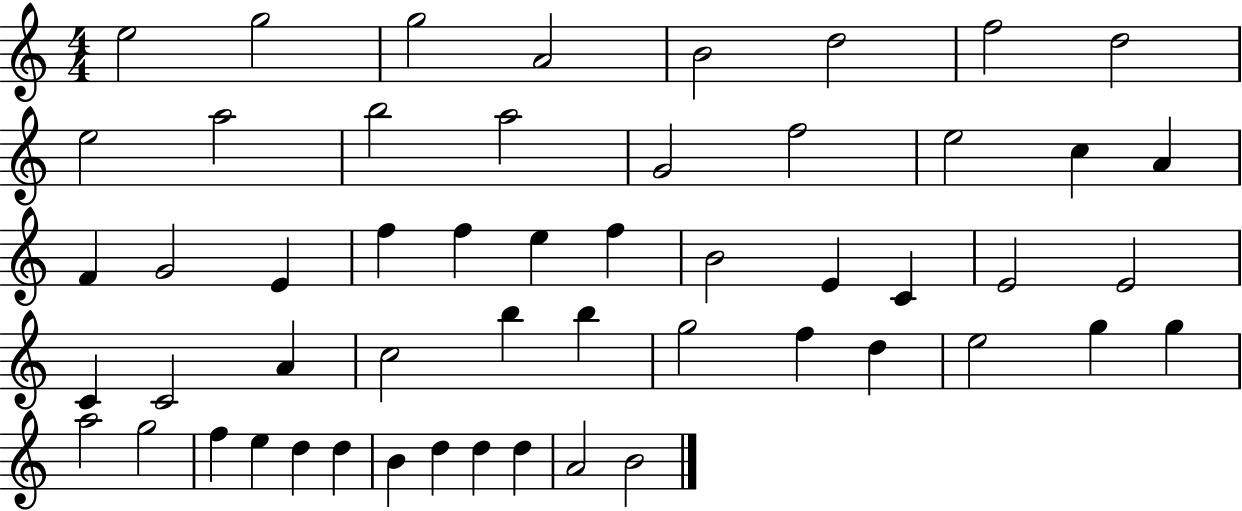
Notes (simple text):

E5/h G5/h G5/h A4/h B4/h D5/h F5/h D5/h E5/h A5/h B5/h A5/h G4/h F5/h E5/h C5/q A4/q F4/q G4/h E4/q F5/q F5/q E5/q F5/q B4/h E4/q C4/q E4/h E4/h C4/q C4/h A4/q C5/h B5/q B5/q G5/h F5/q D5/q E5/h G5/q G5/q A5/h G5/h F5/q E5/q D5/q D5/q B4/q D5/q D5/q D5/q A4/h B4/h